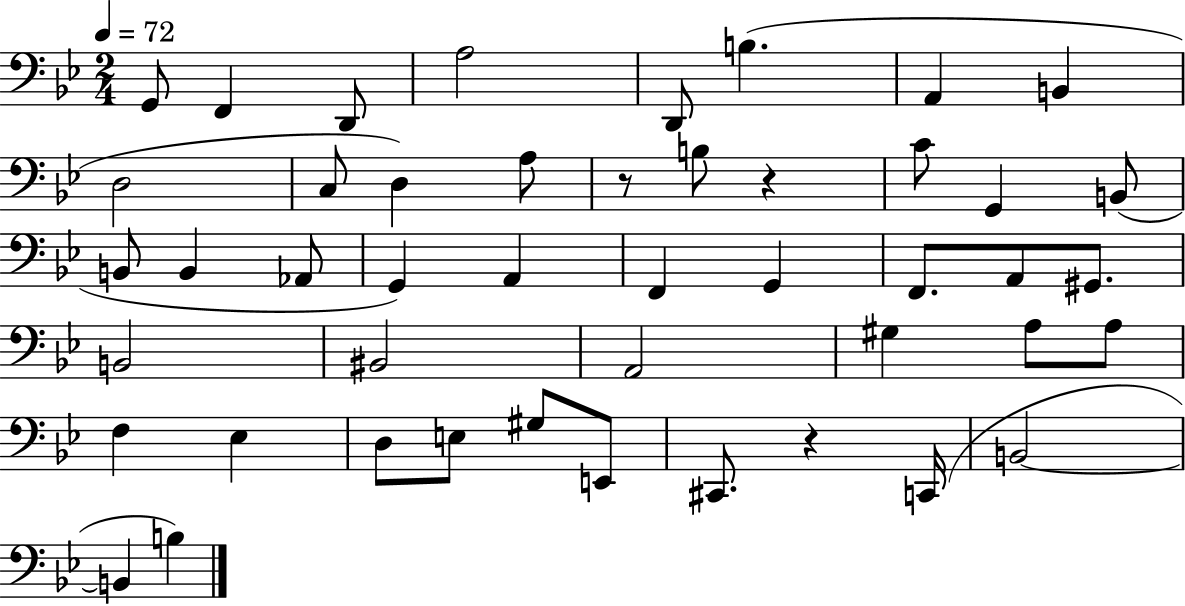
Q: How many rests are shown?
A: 3